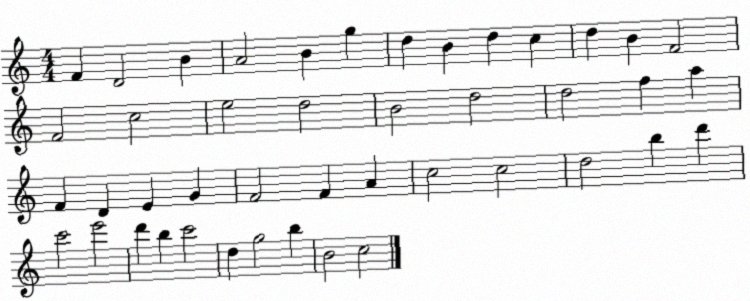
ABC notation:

X:1
T:
M:4/4
L:1/8
K:C
F2 D4 B2 | A4 B2 g2 | d2 B2 d2 c2 | d2 B2 F4 |
F4 c4 | e4 d4 | B4 d4 | d4 f2 a2 |
F2 D2 E2 G2 | F4 F2 A2 | c4 c4 | d4 b2 d'2 |
c'4 e'4 | d'2 b2 c'4 | d2 g4 b2 | B4 c4 |]